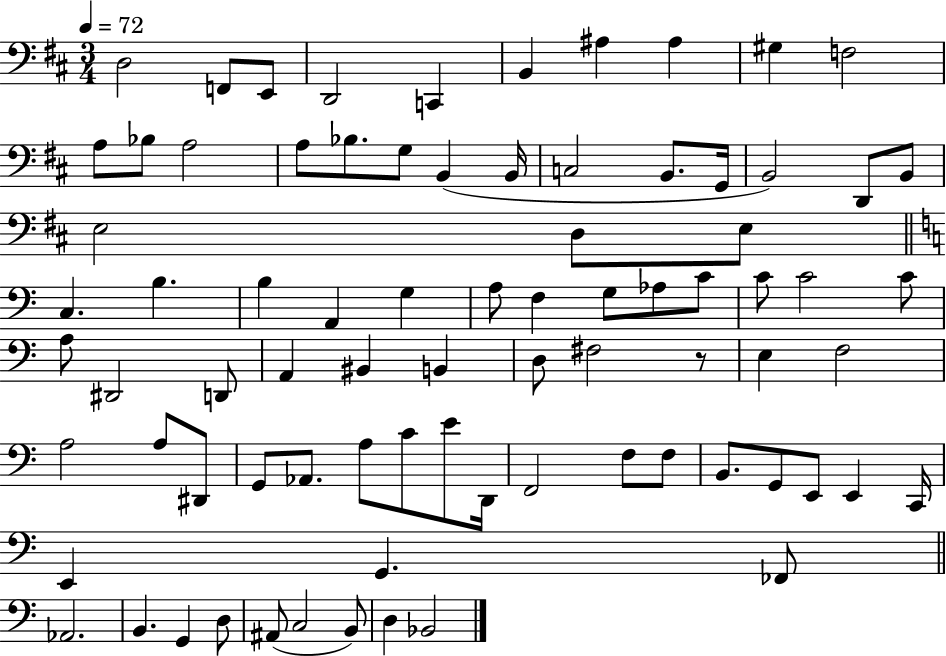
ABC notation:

X:1
T:
M:3/4
L:1/8
Q:1/4=72
K:D clef=bass
D,4 =F,, E,, | D,,4 =C,,2 | B,,2 ^A,2 ^A,2 | ^G,2 =F,4 |
A, _B, A,4 | A, _B,3/2 G, (=B,,2 =B,,/2 | =C,4 B,,3/2 G,,/2 | B,,4) D,, B,, |
E,4 D, E, ||
K:Am clef=bass
C,3 B,3 | B,2 A,,2 G,2 | A, F,2 G, _A, C | C C4 C |
A, ^D,,4 =D,, | A,,2 ^B,,2 =B,,2 | D, ^F,4 z | E,2 F,4 |
A,4 A, ^D,, | G,, _A,,3/2 =A, C E D,,/2 | F,,4 F, F, | B,,3/2 G,, E,, E,,2 C,,/2 |
E,,2 G,,3 _F,, ||
K:C clef=bass
_A,,6 | B,,3 G,,2 D, | (^A,, C,4 B,,) | D,2 _B,,4 |]